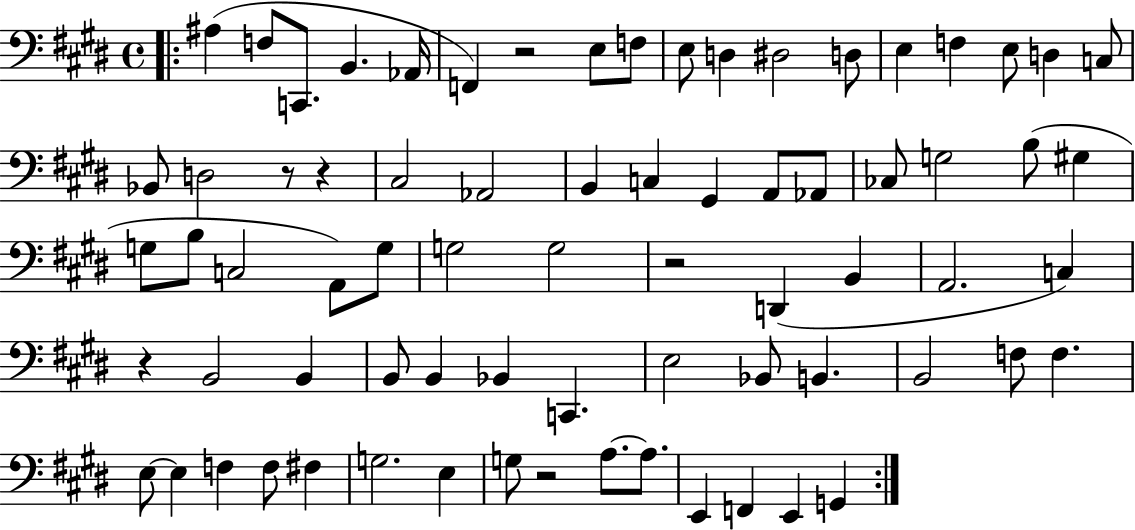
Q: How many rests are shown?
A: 6